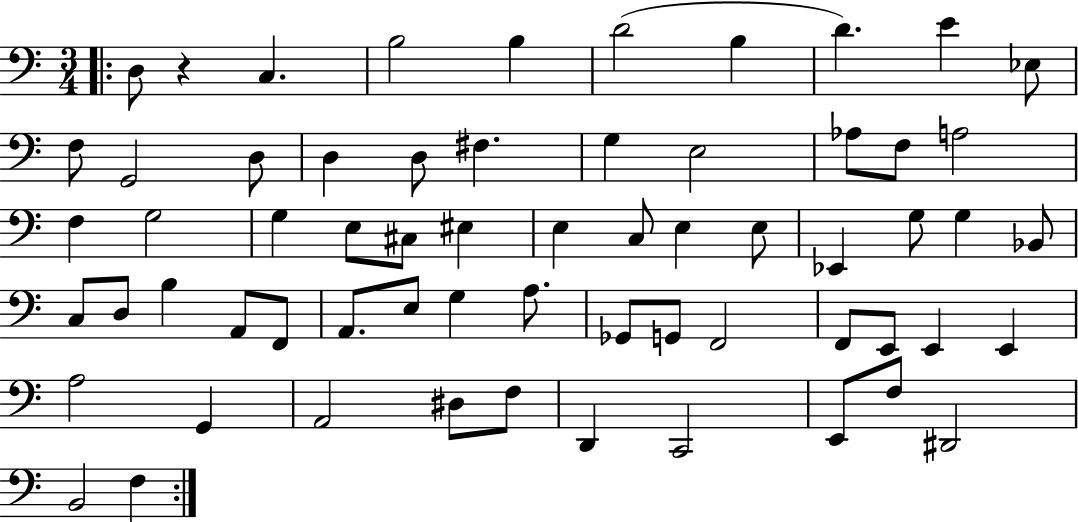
D3/e R/q C3/q. B3/h B3/q D4/h B3/q D4/q. E4/q Eb3/e F3/e G2/h D3/e D3/q D3/e F#3/q. G3/q E3/h Ab3/e F3/e A3/h F3/q G3/h G3/q E3/e C#3/e E#3/q E3/q C3/e E3/q E3/e Eb2/q G3/e G3/q Bb2/e C3/e D3/e B3/q A2/e F2/e A2/e. E3/e G3/q A3/e. Gb2/e G2/e F2/h F2/e E2/e E2/q E2/q A3/h G2/q A2/h D#3/e F3/e D2/q C2/h E2/e F3/e D#2/h B2/h F3/q